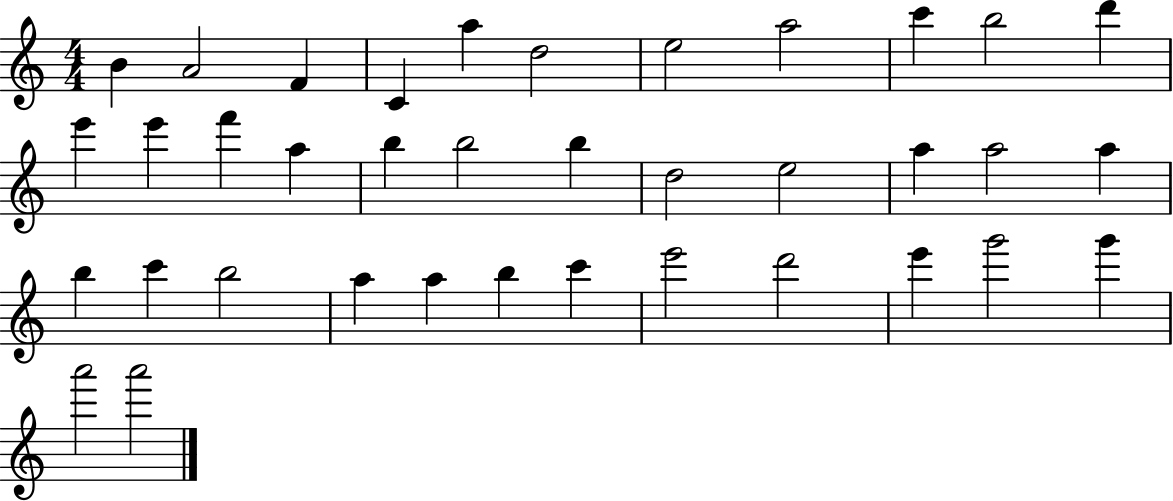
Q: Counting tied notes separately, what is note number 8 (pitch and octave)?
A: A5